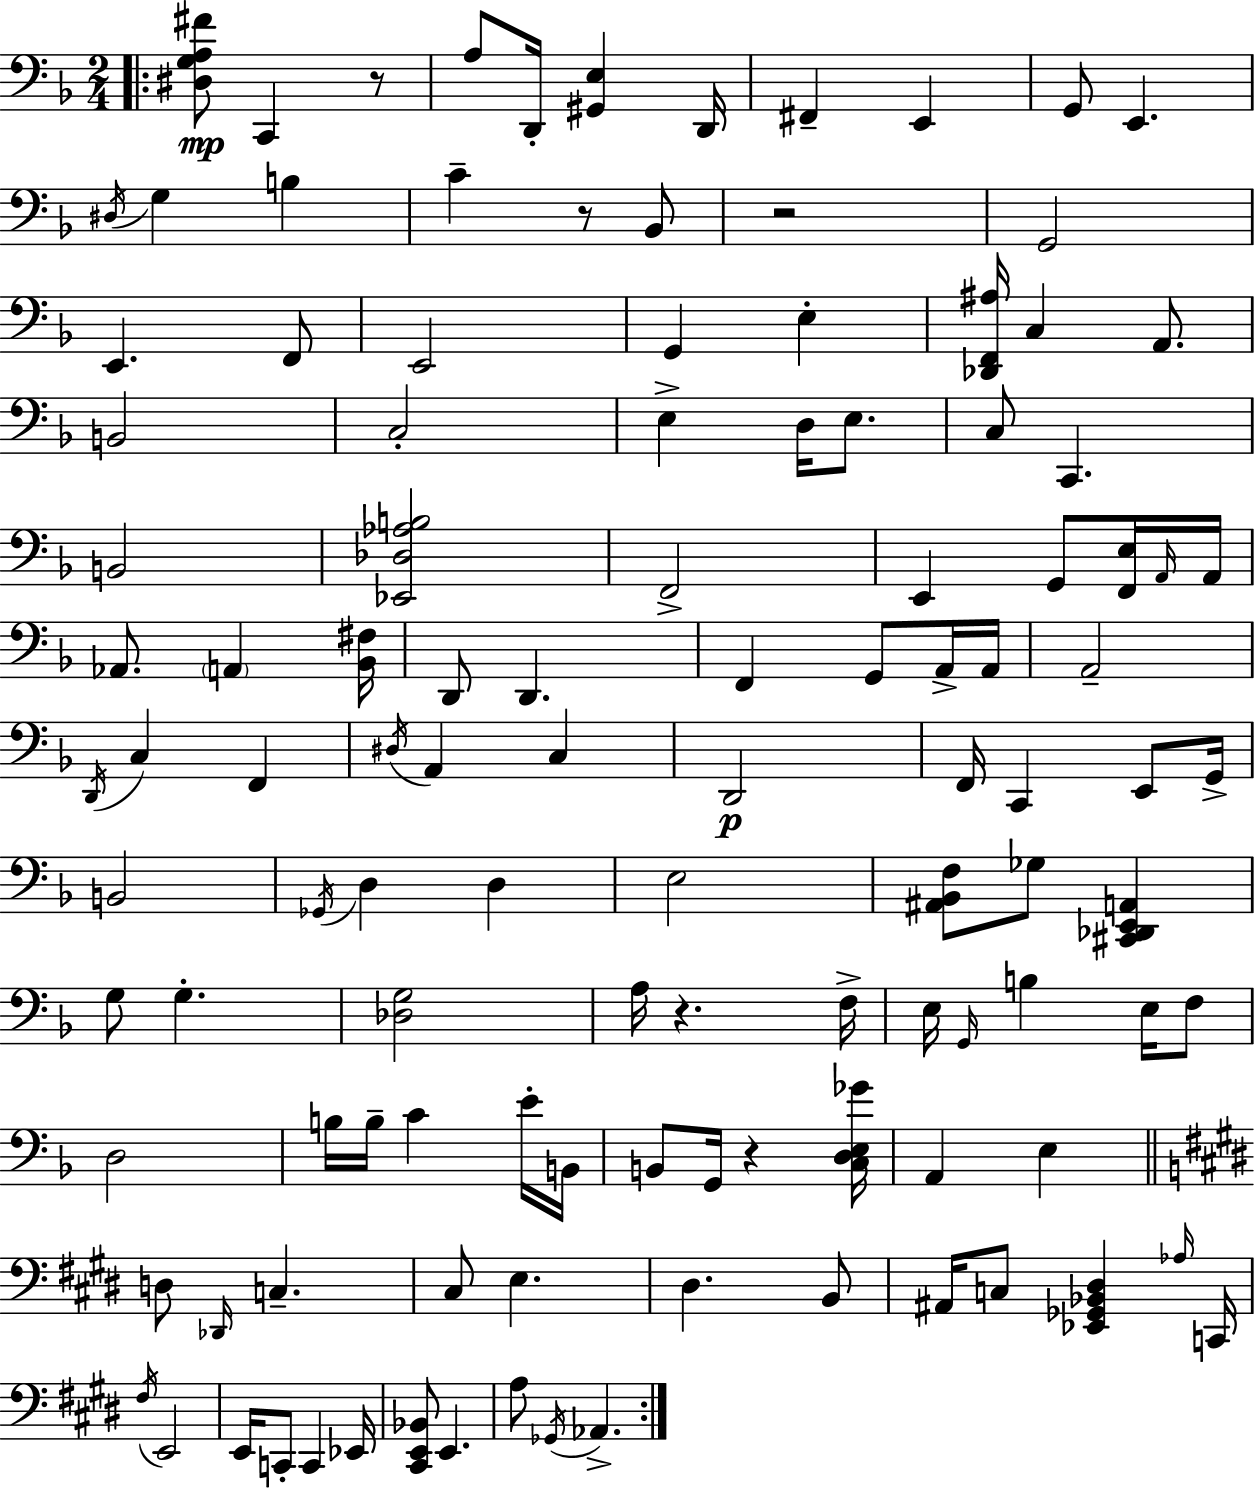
{
  \clef bass
  \numericTimeSignature
  \time 2/4
  \key f \major
  \repeat volta 2 { \bar ".|:" <dis g a fis'>8\mp c,4 r8 | a8 d,16-. <gis, e>4 d,16 | fis,4-- e,4 | g,8 e,4. | \break \acciaccatura { dis16 } g4 b4 | c'4-- r8 bes,8 | r2 | g,2 | \break e,4. f,8 | e,2 | g,4 e4-. | <des, f, ais>16 c4 a,8. | \break b,2 | c2-. | e4-> d16 e8. | c8 c,4. | \break b,2 | <ees, des aes b>2 | f,2-> | e,4 g,8 <f, e>16 \grace { a,16 } a,16 | \break aes,8. \parenthesize a,4 <bes, fis>16 | d,8 d,4. | f,4 g,8 a,16-> a,16 | a,2-- | \break \acciaccatura { d,16 } c4 f,4 | \acciaccatura { dis16 } a,4 c4 | d,2\p | f,16 c,4 e,8 g,16-> | \break b,2 | \acciaccatura { ges,16 } d4 d4 | e2 | <ais, bes, f>8 ges8 <cis, des, e, a,>4 | \break g8 g4.-. | <des g>2 | a16 r4. f16-> | e16 \grace { g,16 } b4 e16 f8 | \break d2 | b16 b16-- c'4 e'16-. b,16 | b,8 g,16 r4 <c d e ges'>16 | a,4 e4 | \break \bar "||" \break \key e \major d8 \grace { des,16 } c4.-- | cis8 e4. | dis4. b,8 | ais,16 c8 <ees, ges, bes, dis>4 \grace { aes16 } c,16 | \break \acciaccatura { fis16 } e,2 | e,16 c,8-. c,4 ees,16 | <cis, e, bes,>8 e,4. | a8 \acciaccatura { ges,16 } aes,4.-> | \break }
}